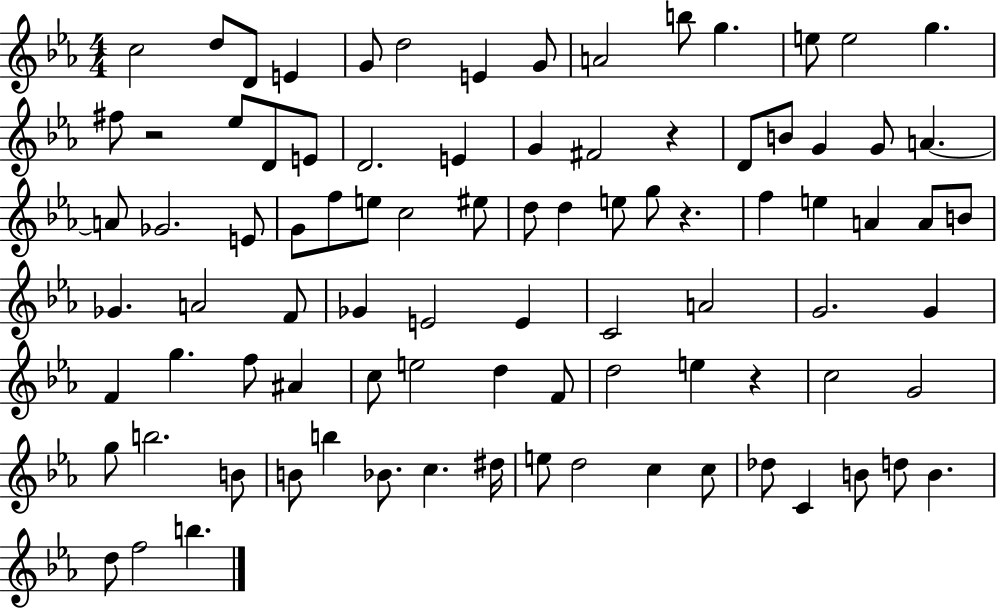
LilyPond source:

{
  \clef treble
  \numericTimeSignature
  \time 4/4
  \key ees \major
  c''2 d''8 d'8 e'4 | g'8 d''2 e'4 g'8 | a'2 b''8 g''4. | e''8 e''2 g''4. | \break fis''8 r2 ees''8 d'8 e'8 | d'2. e'4 | g'4 fis'2 r4 | d'8 b'8 g'4 g'8 a'4.~ | \break a'8 ges'2. e'8 | g'8 f''8 e''8 c''2 eis''8 | d''8 d''4 e''8 g''8 r4. | f''4 e''4 a'4 a'8 b'8 | \break ges'4. a'2 f'8 | ges'4 e'2 e'4 | c'2 a'2 | g'2. g'4 | \break f'4 g''4. f''8 ais'4 | c''8 e''2 d''4 f'8 | d''2 e''4 r4 | c''2 g'2 | \break g''8 b''2. b'8 | b'8 b''4 bes'8. c''4. dis''16 | e''8 d''2 c''4 c''8 | des''8 c'4 b'8 d''8 b'4. | \break d''8 f''2 b''4. | \bar "|."
}